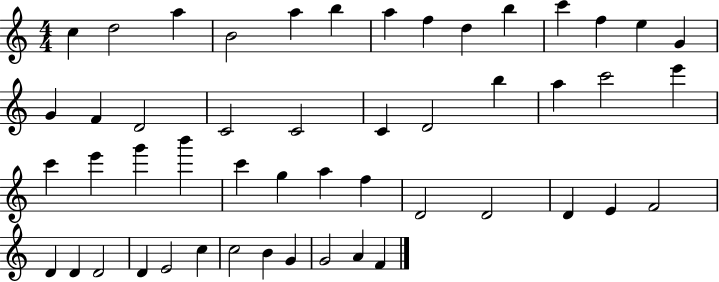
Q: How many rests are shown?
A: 0